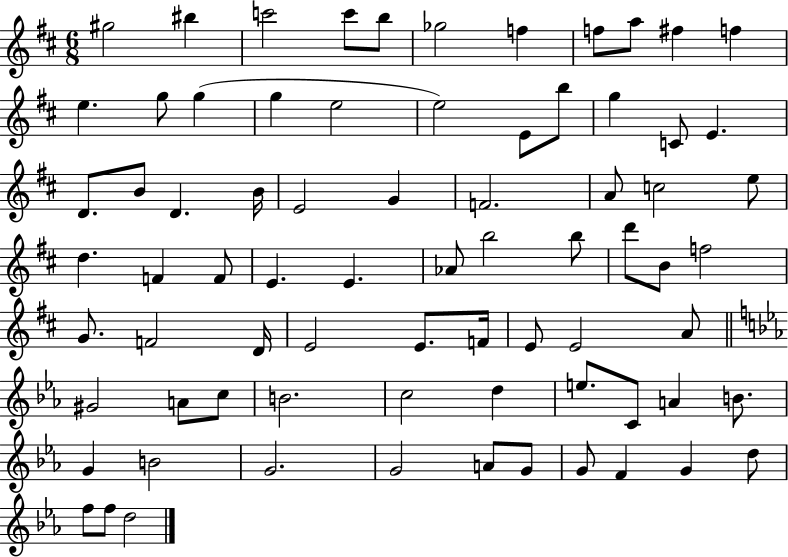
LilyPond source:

{
  \clef treble
  \numericTimeSignature
  \time 6/8
  \key d \major
  gis''2 bis''4 | c'''2 c'''8 b''8 | ges''2 f''4 | f''8 a''8 fis''4 f''4 | \break e''4. g''8 g''4( | g''4 e''2 | e''2) e'8 b''8 | g''4 c'8 e'4. | \break d'8. b'8 d'4. b'16 | e'2 g'4 | f'2. | a'8 c''2 e''8 | \break d''4. f'4 f'8 | e'4. e'4. | aes'8 b''2 b''8 | d'''8 b'8 f''2 | \break g'8. f'2 d'16 | e'2 e'8. f'16 | e'8 e'2 a'8 | \bar "||" \break \key ees \major gis'2 a'8 c''8 | b'2. | c''2 d''4 | e''8. c'8 a'4 b'8. | \break g'4 b'2 | g'2. | g'2 a'8 g'8 | g'8 f'4 g'4 d''8 | \break f''8 f''8 d''2 | \bar "|."
}